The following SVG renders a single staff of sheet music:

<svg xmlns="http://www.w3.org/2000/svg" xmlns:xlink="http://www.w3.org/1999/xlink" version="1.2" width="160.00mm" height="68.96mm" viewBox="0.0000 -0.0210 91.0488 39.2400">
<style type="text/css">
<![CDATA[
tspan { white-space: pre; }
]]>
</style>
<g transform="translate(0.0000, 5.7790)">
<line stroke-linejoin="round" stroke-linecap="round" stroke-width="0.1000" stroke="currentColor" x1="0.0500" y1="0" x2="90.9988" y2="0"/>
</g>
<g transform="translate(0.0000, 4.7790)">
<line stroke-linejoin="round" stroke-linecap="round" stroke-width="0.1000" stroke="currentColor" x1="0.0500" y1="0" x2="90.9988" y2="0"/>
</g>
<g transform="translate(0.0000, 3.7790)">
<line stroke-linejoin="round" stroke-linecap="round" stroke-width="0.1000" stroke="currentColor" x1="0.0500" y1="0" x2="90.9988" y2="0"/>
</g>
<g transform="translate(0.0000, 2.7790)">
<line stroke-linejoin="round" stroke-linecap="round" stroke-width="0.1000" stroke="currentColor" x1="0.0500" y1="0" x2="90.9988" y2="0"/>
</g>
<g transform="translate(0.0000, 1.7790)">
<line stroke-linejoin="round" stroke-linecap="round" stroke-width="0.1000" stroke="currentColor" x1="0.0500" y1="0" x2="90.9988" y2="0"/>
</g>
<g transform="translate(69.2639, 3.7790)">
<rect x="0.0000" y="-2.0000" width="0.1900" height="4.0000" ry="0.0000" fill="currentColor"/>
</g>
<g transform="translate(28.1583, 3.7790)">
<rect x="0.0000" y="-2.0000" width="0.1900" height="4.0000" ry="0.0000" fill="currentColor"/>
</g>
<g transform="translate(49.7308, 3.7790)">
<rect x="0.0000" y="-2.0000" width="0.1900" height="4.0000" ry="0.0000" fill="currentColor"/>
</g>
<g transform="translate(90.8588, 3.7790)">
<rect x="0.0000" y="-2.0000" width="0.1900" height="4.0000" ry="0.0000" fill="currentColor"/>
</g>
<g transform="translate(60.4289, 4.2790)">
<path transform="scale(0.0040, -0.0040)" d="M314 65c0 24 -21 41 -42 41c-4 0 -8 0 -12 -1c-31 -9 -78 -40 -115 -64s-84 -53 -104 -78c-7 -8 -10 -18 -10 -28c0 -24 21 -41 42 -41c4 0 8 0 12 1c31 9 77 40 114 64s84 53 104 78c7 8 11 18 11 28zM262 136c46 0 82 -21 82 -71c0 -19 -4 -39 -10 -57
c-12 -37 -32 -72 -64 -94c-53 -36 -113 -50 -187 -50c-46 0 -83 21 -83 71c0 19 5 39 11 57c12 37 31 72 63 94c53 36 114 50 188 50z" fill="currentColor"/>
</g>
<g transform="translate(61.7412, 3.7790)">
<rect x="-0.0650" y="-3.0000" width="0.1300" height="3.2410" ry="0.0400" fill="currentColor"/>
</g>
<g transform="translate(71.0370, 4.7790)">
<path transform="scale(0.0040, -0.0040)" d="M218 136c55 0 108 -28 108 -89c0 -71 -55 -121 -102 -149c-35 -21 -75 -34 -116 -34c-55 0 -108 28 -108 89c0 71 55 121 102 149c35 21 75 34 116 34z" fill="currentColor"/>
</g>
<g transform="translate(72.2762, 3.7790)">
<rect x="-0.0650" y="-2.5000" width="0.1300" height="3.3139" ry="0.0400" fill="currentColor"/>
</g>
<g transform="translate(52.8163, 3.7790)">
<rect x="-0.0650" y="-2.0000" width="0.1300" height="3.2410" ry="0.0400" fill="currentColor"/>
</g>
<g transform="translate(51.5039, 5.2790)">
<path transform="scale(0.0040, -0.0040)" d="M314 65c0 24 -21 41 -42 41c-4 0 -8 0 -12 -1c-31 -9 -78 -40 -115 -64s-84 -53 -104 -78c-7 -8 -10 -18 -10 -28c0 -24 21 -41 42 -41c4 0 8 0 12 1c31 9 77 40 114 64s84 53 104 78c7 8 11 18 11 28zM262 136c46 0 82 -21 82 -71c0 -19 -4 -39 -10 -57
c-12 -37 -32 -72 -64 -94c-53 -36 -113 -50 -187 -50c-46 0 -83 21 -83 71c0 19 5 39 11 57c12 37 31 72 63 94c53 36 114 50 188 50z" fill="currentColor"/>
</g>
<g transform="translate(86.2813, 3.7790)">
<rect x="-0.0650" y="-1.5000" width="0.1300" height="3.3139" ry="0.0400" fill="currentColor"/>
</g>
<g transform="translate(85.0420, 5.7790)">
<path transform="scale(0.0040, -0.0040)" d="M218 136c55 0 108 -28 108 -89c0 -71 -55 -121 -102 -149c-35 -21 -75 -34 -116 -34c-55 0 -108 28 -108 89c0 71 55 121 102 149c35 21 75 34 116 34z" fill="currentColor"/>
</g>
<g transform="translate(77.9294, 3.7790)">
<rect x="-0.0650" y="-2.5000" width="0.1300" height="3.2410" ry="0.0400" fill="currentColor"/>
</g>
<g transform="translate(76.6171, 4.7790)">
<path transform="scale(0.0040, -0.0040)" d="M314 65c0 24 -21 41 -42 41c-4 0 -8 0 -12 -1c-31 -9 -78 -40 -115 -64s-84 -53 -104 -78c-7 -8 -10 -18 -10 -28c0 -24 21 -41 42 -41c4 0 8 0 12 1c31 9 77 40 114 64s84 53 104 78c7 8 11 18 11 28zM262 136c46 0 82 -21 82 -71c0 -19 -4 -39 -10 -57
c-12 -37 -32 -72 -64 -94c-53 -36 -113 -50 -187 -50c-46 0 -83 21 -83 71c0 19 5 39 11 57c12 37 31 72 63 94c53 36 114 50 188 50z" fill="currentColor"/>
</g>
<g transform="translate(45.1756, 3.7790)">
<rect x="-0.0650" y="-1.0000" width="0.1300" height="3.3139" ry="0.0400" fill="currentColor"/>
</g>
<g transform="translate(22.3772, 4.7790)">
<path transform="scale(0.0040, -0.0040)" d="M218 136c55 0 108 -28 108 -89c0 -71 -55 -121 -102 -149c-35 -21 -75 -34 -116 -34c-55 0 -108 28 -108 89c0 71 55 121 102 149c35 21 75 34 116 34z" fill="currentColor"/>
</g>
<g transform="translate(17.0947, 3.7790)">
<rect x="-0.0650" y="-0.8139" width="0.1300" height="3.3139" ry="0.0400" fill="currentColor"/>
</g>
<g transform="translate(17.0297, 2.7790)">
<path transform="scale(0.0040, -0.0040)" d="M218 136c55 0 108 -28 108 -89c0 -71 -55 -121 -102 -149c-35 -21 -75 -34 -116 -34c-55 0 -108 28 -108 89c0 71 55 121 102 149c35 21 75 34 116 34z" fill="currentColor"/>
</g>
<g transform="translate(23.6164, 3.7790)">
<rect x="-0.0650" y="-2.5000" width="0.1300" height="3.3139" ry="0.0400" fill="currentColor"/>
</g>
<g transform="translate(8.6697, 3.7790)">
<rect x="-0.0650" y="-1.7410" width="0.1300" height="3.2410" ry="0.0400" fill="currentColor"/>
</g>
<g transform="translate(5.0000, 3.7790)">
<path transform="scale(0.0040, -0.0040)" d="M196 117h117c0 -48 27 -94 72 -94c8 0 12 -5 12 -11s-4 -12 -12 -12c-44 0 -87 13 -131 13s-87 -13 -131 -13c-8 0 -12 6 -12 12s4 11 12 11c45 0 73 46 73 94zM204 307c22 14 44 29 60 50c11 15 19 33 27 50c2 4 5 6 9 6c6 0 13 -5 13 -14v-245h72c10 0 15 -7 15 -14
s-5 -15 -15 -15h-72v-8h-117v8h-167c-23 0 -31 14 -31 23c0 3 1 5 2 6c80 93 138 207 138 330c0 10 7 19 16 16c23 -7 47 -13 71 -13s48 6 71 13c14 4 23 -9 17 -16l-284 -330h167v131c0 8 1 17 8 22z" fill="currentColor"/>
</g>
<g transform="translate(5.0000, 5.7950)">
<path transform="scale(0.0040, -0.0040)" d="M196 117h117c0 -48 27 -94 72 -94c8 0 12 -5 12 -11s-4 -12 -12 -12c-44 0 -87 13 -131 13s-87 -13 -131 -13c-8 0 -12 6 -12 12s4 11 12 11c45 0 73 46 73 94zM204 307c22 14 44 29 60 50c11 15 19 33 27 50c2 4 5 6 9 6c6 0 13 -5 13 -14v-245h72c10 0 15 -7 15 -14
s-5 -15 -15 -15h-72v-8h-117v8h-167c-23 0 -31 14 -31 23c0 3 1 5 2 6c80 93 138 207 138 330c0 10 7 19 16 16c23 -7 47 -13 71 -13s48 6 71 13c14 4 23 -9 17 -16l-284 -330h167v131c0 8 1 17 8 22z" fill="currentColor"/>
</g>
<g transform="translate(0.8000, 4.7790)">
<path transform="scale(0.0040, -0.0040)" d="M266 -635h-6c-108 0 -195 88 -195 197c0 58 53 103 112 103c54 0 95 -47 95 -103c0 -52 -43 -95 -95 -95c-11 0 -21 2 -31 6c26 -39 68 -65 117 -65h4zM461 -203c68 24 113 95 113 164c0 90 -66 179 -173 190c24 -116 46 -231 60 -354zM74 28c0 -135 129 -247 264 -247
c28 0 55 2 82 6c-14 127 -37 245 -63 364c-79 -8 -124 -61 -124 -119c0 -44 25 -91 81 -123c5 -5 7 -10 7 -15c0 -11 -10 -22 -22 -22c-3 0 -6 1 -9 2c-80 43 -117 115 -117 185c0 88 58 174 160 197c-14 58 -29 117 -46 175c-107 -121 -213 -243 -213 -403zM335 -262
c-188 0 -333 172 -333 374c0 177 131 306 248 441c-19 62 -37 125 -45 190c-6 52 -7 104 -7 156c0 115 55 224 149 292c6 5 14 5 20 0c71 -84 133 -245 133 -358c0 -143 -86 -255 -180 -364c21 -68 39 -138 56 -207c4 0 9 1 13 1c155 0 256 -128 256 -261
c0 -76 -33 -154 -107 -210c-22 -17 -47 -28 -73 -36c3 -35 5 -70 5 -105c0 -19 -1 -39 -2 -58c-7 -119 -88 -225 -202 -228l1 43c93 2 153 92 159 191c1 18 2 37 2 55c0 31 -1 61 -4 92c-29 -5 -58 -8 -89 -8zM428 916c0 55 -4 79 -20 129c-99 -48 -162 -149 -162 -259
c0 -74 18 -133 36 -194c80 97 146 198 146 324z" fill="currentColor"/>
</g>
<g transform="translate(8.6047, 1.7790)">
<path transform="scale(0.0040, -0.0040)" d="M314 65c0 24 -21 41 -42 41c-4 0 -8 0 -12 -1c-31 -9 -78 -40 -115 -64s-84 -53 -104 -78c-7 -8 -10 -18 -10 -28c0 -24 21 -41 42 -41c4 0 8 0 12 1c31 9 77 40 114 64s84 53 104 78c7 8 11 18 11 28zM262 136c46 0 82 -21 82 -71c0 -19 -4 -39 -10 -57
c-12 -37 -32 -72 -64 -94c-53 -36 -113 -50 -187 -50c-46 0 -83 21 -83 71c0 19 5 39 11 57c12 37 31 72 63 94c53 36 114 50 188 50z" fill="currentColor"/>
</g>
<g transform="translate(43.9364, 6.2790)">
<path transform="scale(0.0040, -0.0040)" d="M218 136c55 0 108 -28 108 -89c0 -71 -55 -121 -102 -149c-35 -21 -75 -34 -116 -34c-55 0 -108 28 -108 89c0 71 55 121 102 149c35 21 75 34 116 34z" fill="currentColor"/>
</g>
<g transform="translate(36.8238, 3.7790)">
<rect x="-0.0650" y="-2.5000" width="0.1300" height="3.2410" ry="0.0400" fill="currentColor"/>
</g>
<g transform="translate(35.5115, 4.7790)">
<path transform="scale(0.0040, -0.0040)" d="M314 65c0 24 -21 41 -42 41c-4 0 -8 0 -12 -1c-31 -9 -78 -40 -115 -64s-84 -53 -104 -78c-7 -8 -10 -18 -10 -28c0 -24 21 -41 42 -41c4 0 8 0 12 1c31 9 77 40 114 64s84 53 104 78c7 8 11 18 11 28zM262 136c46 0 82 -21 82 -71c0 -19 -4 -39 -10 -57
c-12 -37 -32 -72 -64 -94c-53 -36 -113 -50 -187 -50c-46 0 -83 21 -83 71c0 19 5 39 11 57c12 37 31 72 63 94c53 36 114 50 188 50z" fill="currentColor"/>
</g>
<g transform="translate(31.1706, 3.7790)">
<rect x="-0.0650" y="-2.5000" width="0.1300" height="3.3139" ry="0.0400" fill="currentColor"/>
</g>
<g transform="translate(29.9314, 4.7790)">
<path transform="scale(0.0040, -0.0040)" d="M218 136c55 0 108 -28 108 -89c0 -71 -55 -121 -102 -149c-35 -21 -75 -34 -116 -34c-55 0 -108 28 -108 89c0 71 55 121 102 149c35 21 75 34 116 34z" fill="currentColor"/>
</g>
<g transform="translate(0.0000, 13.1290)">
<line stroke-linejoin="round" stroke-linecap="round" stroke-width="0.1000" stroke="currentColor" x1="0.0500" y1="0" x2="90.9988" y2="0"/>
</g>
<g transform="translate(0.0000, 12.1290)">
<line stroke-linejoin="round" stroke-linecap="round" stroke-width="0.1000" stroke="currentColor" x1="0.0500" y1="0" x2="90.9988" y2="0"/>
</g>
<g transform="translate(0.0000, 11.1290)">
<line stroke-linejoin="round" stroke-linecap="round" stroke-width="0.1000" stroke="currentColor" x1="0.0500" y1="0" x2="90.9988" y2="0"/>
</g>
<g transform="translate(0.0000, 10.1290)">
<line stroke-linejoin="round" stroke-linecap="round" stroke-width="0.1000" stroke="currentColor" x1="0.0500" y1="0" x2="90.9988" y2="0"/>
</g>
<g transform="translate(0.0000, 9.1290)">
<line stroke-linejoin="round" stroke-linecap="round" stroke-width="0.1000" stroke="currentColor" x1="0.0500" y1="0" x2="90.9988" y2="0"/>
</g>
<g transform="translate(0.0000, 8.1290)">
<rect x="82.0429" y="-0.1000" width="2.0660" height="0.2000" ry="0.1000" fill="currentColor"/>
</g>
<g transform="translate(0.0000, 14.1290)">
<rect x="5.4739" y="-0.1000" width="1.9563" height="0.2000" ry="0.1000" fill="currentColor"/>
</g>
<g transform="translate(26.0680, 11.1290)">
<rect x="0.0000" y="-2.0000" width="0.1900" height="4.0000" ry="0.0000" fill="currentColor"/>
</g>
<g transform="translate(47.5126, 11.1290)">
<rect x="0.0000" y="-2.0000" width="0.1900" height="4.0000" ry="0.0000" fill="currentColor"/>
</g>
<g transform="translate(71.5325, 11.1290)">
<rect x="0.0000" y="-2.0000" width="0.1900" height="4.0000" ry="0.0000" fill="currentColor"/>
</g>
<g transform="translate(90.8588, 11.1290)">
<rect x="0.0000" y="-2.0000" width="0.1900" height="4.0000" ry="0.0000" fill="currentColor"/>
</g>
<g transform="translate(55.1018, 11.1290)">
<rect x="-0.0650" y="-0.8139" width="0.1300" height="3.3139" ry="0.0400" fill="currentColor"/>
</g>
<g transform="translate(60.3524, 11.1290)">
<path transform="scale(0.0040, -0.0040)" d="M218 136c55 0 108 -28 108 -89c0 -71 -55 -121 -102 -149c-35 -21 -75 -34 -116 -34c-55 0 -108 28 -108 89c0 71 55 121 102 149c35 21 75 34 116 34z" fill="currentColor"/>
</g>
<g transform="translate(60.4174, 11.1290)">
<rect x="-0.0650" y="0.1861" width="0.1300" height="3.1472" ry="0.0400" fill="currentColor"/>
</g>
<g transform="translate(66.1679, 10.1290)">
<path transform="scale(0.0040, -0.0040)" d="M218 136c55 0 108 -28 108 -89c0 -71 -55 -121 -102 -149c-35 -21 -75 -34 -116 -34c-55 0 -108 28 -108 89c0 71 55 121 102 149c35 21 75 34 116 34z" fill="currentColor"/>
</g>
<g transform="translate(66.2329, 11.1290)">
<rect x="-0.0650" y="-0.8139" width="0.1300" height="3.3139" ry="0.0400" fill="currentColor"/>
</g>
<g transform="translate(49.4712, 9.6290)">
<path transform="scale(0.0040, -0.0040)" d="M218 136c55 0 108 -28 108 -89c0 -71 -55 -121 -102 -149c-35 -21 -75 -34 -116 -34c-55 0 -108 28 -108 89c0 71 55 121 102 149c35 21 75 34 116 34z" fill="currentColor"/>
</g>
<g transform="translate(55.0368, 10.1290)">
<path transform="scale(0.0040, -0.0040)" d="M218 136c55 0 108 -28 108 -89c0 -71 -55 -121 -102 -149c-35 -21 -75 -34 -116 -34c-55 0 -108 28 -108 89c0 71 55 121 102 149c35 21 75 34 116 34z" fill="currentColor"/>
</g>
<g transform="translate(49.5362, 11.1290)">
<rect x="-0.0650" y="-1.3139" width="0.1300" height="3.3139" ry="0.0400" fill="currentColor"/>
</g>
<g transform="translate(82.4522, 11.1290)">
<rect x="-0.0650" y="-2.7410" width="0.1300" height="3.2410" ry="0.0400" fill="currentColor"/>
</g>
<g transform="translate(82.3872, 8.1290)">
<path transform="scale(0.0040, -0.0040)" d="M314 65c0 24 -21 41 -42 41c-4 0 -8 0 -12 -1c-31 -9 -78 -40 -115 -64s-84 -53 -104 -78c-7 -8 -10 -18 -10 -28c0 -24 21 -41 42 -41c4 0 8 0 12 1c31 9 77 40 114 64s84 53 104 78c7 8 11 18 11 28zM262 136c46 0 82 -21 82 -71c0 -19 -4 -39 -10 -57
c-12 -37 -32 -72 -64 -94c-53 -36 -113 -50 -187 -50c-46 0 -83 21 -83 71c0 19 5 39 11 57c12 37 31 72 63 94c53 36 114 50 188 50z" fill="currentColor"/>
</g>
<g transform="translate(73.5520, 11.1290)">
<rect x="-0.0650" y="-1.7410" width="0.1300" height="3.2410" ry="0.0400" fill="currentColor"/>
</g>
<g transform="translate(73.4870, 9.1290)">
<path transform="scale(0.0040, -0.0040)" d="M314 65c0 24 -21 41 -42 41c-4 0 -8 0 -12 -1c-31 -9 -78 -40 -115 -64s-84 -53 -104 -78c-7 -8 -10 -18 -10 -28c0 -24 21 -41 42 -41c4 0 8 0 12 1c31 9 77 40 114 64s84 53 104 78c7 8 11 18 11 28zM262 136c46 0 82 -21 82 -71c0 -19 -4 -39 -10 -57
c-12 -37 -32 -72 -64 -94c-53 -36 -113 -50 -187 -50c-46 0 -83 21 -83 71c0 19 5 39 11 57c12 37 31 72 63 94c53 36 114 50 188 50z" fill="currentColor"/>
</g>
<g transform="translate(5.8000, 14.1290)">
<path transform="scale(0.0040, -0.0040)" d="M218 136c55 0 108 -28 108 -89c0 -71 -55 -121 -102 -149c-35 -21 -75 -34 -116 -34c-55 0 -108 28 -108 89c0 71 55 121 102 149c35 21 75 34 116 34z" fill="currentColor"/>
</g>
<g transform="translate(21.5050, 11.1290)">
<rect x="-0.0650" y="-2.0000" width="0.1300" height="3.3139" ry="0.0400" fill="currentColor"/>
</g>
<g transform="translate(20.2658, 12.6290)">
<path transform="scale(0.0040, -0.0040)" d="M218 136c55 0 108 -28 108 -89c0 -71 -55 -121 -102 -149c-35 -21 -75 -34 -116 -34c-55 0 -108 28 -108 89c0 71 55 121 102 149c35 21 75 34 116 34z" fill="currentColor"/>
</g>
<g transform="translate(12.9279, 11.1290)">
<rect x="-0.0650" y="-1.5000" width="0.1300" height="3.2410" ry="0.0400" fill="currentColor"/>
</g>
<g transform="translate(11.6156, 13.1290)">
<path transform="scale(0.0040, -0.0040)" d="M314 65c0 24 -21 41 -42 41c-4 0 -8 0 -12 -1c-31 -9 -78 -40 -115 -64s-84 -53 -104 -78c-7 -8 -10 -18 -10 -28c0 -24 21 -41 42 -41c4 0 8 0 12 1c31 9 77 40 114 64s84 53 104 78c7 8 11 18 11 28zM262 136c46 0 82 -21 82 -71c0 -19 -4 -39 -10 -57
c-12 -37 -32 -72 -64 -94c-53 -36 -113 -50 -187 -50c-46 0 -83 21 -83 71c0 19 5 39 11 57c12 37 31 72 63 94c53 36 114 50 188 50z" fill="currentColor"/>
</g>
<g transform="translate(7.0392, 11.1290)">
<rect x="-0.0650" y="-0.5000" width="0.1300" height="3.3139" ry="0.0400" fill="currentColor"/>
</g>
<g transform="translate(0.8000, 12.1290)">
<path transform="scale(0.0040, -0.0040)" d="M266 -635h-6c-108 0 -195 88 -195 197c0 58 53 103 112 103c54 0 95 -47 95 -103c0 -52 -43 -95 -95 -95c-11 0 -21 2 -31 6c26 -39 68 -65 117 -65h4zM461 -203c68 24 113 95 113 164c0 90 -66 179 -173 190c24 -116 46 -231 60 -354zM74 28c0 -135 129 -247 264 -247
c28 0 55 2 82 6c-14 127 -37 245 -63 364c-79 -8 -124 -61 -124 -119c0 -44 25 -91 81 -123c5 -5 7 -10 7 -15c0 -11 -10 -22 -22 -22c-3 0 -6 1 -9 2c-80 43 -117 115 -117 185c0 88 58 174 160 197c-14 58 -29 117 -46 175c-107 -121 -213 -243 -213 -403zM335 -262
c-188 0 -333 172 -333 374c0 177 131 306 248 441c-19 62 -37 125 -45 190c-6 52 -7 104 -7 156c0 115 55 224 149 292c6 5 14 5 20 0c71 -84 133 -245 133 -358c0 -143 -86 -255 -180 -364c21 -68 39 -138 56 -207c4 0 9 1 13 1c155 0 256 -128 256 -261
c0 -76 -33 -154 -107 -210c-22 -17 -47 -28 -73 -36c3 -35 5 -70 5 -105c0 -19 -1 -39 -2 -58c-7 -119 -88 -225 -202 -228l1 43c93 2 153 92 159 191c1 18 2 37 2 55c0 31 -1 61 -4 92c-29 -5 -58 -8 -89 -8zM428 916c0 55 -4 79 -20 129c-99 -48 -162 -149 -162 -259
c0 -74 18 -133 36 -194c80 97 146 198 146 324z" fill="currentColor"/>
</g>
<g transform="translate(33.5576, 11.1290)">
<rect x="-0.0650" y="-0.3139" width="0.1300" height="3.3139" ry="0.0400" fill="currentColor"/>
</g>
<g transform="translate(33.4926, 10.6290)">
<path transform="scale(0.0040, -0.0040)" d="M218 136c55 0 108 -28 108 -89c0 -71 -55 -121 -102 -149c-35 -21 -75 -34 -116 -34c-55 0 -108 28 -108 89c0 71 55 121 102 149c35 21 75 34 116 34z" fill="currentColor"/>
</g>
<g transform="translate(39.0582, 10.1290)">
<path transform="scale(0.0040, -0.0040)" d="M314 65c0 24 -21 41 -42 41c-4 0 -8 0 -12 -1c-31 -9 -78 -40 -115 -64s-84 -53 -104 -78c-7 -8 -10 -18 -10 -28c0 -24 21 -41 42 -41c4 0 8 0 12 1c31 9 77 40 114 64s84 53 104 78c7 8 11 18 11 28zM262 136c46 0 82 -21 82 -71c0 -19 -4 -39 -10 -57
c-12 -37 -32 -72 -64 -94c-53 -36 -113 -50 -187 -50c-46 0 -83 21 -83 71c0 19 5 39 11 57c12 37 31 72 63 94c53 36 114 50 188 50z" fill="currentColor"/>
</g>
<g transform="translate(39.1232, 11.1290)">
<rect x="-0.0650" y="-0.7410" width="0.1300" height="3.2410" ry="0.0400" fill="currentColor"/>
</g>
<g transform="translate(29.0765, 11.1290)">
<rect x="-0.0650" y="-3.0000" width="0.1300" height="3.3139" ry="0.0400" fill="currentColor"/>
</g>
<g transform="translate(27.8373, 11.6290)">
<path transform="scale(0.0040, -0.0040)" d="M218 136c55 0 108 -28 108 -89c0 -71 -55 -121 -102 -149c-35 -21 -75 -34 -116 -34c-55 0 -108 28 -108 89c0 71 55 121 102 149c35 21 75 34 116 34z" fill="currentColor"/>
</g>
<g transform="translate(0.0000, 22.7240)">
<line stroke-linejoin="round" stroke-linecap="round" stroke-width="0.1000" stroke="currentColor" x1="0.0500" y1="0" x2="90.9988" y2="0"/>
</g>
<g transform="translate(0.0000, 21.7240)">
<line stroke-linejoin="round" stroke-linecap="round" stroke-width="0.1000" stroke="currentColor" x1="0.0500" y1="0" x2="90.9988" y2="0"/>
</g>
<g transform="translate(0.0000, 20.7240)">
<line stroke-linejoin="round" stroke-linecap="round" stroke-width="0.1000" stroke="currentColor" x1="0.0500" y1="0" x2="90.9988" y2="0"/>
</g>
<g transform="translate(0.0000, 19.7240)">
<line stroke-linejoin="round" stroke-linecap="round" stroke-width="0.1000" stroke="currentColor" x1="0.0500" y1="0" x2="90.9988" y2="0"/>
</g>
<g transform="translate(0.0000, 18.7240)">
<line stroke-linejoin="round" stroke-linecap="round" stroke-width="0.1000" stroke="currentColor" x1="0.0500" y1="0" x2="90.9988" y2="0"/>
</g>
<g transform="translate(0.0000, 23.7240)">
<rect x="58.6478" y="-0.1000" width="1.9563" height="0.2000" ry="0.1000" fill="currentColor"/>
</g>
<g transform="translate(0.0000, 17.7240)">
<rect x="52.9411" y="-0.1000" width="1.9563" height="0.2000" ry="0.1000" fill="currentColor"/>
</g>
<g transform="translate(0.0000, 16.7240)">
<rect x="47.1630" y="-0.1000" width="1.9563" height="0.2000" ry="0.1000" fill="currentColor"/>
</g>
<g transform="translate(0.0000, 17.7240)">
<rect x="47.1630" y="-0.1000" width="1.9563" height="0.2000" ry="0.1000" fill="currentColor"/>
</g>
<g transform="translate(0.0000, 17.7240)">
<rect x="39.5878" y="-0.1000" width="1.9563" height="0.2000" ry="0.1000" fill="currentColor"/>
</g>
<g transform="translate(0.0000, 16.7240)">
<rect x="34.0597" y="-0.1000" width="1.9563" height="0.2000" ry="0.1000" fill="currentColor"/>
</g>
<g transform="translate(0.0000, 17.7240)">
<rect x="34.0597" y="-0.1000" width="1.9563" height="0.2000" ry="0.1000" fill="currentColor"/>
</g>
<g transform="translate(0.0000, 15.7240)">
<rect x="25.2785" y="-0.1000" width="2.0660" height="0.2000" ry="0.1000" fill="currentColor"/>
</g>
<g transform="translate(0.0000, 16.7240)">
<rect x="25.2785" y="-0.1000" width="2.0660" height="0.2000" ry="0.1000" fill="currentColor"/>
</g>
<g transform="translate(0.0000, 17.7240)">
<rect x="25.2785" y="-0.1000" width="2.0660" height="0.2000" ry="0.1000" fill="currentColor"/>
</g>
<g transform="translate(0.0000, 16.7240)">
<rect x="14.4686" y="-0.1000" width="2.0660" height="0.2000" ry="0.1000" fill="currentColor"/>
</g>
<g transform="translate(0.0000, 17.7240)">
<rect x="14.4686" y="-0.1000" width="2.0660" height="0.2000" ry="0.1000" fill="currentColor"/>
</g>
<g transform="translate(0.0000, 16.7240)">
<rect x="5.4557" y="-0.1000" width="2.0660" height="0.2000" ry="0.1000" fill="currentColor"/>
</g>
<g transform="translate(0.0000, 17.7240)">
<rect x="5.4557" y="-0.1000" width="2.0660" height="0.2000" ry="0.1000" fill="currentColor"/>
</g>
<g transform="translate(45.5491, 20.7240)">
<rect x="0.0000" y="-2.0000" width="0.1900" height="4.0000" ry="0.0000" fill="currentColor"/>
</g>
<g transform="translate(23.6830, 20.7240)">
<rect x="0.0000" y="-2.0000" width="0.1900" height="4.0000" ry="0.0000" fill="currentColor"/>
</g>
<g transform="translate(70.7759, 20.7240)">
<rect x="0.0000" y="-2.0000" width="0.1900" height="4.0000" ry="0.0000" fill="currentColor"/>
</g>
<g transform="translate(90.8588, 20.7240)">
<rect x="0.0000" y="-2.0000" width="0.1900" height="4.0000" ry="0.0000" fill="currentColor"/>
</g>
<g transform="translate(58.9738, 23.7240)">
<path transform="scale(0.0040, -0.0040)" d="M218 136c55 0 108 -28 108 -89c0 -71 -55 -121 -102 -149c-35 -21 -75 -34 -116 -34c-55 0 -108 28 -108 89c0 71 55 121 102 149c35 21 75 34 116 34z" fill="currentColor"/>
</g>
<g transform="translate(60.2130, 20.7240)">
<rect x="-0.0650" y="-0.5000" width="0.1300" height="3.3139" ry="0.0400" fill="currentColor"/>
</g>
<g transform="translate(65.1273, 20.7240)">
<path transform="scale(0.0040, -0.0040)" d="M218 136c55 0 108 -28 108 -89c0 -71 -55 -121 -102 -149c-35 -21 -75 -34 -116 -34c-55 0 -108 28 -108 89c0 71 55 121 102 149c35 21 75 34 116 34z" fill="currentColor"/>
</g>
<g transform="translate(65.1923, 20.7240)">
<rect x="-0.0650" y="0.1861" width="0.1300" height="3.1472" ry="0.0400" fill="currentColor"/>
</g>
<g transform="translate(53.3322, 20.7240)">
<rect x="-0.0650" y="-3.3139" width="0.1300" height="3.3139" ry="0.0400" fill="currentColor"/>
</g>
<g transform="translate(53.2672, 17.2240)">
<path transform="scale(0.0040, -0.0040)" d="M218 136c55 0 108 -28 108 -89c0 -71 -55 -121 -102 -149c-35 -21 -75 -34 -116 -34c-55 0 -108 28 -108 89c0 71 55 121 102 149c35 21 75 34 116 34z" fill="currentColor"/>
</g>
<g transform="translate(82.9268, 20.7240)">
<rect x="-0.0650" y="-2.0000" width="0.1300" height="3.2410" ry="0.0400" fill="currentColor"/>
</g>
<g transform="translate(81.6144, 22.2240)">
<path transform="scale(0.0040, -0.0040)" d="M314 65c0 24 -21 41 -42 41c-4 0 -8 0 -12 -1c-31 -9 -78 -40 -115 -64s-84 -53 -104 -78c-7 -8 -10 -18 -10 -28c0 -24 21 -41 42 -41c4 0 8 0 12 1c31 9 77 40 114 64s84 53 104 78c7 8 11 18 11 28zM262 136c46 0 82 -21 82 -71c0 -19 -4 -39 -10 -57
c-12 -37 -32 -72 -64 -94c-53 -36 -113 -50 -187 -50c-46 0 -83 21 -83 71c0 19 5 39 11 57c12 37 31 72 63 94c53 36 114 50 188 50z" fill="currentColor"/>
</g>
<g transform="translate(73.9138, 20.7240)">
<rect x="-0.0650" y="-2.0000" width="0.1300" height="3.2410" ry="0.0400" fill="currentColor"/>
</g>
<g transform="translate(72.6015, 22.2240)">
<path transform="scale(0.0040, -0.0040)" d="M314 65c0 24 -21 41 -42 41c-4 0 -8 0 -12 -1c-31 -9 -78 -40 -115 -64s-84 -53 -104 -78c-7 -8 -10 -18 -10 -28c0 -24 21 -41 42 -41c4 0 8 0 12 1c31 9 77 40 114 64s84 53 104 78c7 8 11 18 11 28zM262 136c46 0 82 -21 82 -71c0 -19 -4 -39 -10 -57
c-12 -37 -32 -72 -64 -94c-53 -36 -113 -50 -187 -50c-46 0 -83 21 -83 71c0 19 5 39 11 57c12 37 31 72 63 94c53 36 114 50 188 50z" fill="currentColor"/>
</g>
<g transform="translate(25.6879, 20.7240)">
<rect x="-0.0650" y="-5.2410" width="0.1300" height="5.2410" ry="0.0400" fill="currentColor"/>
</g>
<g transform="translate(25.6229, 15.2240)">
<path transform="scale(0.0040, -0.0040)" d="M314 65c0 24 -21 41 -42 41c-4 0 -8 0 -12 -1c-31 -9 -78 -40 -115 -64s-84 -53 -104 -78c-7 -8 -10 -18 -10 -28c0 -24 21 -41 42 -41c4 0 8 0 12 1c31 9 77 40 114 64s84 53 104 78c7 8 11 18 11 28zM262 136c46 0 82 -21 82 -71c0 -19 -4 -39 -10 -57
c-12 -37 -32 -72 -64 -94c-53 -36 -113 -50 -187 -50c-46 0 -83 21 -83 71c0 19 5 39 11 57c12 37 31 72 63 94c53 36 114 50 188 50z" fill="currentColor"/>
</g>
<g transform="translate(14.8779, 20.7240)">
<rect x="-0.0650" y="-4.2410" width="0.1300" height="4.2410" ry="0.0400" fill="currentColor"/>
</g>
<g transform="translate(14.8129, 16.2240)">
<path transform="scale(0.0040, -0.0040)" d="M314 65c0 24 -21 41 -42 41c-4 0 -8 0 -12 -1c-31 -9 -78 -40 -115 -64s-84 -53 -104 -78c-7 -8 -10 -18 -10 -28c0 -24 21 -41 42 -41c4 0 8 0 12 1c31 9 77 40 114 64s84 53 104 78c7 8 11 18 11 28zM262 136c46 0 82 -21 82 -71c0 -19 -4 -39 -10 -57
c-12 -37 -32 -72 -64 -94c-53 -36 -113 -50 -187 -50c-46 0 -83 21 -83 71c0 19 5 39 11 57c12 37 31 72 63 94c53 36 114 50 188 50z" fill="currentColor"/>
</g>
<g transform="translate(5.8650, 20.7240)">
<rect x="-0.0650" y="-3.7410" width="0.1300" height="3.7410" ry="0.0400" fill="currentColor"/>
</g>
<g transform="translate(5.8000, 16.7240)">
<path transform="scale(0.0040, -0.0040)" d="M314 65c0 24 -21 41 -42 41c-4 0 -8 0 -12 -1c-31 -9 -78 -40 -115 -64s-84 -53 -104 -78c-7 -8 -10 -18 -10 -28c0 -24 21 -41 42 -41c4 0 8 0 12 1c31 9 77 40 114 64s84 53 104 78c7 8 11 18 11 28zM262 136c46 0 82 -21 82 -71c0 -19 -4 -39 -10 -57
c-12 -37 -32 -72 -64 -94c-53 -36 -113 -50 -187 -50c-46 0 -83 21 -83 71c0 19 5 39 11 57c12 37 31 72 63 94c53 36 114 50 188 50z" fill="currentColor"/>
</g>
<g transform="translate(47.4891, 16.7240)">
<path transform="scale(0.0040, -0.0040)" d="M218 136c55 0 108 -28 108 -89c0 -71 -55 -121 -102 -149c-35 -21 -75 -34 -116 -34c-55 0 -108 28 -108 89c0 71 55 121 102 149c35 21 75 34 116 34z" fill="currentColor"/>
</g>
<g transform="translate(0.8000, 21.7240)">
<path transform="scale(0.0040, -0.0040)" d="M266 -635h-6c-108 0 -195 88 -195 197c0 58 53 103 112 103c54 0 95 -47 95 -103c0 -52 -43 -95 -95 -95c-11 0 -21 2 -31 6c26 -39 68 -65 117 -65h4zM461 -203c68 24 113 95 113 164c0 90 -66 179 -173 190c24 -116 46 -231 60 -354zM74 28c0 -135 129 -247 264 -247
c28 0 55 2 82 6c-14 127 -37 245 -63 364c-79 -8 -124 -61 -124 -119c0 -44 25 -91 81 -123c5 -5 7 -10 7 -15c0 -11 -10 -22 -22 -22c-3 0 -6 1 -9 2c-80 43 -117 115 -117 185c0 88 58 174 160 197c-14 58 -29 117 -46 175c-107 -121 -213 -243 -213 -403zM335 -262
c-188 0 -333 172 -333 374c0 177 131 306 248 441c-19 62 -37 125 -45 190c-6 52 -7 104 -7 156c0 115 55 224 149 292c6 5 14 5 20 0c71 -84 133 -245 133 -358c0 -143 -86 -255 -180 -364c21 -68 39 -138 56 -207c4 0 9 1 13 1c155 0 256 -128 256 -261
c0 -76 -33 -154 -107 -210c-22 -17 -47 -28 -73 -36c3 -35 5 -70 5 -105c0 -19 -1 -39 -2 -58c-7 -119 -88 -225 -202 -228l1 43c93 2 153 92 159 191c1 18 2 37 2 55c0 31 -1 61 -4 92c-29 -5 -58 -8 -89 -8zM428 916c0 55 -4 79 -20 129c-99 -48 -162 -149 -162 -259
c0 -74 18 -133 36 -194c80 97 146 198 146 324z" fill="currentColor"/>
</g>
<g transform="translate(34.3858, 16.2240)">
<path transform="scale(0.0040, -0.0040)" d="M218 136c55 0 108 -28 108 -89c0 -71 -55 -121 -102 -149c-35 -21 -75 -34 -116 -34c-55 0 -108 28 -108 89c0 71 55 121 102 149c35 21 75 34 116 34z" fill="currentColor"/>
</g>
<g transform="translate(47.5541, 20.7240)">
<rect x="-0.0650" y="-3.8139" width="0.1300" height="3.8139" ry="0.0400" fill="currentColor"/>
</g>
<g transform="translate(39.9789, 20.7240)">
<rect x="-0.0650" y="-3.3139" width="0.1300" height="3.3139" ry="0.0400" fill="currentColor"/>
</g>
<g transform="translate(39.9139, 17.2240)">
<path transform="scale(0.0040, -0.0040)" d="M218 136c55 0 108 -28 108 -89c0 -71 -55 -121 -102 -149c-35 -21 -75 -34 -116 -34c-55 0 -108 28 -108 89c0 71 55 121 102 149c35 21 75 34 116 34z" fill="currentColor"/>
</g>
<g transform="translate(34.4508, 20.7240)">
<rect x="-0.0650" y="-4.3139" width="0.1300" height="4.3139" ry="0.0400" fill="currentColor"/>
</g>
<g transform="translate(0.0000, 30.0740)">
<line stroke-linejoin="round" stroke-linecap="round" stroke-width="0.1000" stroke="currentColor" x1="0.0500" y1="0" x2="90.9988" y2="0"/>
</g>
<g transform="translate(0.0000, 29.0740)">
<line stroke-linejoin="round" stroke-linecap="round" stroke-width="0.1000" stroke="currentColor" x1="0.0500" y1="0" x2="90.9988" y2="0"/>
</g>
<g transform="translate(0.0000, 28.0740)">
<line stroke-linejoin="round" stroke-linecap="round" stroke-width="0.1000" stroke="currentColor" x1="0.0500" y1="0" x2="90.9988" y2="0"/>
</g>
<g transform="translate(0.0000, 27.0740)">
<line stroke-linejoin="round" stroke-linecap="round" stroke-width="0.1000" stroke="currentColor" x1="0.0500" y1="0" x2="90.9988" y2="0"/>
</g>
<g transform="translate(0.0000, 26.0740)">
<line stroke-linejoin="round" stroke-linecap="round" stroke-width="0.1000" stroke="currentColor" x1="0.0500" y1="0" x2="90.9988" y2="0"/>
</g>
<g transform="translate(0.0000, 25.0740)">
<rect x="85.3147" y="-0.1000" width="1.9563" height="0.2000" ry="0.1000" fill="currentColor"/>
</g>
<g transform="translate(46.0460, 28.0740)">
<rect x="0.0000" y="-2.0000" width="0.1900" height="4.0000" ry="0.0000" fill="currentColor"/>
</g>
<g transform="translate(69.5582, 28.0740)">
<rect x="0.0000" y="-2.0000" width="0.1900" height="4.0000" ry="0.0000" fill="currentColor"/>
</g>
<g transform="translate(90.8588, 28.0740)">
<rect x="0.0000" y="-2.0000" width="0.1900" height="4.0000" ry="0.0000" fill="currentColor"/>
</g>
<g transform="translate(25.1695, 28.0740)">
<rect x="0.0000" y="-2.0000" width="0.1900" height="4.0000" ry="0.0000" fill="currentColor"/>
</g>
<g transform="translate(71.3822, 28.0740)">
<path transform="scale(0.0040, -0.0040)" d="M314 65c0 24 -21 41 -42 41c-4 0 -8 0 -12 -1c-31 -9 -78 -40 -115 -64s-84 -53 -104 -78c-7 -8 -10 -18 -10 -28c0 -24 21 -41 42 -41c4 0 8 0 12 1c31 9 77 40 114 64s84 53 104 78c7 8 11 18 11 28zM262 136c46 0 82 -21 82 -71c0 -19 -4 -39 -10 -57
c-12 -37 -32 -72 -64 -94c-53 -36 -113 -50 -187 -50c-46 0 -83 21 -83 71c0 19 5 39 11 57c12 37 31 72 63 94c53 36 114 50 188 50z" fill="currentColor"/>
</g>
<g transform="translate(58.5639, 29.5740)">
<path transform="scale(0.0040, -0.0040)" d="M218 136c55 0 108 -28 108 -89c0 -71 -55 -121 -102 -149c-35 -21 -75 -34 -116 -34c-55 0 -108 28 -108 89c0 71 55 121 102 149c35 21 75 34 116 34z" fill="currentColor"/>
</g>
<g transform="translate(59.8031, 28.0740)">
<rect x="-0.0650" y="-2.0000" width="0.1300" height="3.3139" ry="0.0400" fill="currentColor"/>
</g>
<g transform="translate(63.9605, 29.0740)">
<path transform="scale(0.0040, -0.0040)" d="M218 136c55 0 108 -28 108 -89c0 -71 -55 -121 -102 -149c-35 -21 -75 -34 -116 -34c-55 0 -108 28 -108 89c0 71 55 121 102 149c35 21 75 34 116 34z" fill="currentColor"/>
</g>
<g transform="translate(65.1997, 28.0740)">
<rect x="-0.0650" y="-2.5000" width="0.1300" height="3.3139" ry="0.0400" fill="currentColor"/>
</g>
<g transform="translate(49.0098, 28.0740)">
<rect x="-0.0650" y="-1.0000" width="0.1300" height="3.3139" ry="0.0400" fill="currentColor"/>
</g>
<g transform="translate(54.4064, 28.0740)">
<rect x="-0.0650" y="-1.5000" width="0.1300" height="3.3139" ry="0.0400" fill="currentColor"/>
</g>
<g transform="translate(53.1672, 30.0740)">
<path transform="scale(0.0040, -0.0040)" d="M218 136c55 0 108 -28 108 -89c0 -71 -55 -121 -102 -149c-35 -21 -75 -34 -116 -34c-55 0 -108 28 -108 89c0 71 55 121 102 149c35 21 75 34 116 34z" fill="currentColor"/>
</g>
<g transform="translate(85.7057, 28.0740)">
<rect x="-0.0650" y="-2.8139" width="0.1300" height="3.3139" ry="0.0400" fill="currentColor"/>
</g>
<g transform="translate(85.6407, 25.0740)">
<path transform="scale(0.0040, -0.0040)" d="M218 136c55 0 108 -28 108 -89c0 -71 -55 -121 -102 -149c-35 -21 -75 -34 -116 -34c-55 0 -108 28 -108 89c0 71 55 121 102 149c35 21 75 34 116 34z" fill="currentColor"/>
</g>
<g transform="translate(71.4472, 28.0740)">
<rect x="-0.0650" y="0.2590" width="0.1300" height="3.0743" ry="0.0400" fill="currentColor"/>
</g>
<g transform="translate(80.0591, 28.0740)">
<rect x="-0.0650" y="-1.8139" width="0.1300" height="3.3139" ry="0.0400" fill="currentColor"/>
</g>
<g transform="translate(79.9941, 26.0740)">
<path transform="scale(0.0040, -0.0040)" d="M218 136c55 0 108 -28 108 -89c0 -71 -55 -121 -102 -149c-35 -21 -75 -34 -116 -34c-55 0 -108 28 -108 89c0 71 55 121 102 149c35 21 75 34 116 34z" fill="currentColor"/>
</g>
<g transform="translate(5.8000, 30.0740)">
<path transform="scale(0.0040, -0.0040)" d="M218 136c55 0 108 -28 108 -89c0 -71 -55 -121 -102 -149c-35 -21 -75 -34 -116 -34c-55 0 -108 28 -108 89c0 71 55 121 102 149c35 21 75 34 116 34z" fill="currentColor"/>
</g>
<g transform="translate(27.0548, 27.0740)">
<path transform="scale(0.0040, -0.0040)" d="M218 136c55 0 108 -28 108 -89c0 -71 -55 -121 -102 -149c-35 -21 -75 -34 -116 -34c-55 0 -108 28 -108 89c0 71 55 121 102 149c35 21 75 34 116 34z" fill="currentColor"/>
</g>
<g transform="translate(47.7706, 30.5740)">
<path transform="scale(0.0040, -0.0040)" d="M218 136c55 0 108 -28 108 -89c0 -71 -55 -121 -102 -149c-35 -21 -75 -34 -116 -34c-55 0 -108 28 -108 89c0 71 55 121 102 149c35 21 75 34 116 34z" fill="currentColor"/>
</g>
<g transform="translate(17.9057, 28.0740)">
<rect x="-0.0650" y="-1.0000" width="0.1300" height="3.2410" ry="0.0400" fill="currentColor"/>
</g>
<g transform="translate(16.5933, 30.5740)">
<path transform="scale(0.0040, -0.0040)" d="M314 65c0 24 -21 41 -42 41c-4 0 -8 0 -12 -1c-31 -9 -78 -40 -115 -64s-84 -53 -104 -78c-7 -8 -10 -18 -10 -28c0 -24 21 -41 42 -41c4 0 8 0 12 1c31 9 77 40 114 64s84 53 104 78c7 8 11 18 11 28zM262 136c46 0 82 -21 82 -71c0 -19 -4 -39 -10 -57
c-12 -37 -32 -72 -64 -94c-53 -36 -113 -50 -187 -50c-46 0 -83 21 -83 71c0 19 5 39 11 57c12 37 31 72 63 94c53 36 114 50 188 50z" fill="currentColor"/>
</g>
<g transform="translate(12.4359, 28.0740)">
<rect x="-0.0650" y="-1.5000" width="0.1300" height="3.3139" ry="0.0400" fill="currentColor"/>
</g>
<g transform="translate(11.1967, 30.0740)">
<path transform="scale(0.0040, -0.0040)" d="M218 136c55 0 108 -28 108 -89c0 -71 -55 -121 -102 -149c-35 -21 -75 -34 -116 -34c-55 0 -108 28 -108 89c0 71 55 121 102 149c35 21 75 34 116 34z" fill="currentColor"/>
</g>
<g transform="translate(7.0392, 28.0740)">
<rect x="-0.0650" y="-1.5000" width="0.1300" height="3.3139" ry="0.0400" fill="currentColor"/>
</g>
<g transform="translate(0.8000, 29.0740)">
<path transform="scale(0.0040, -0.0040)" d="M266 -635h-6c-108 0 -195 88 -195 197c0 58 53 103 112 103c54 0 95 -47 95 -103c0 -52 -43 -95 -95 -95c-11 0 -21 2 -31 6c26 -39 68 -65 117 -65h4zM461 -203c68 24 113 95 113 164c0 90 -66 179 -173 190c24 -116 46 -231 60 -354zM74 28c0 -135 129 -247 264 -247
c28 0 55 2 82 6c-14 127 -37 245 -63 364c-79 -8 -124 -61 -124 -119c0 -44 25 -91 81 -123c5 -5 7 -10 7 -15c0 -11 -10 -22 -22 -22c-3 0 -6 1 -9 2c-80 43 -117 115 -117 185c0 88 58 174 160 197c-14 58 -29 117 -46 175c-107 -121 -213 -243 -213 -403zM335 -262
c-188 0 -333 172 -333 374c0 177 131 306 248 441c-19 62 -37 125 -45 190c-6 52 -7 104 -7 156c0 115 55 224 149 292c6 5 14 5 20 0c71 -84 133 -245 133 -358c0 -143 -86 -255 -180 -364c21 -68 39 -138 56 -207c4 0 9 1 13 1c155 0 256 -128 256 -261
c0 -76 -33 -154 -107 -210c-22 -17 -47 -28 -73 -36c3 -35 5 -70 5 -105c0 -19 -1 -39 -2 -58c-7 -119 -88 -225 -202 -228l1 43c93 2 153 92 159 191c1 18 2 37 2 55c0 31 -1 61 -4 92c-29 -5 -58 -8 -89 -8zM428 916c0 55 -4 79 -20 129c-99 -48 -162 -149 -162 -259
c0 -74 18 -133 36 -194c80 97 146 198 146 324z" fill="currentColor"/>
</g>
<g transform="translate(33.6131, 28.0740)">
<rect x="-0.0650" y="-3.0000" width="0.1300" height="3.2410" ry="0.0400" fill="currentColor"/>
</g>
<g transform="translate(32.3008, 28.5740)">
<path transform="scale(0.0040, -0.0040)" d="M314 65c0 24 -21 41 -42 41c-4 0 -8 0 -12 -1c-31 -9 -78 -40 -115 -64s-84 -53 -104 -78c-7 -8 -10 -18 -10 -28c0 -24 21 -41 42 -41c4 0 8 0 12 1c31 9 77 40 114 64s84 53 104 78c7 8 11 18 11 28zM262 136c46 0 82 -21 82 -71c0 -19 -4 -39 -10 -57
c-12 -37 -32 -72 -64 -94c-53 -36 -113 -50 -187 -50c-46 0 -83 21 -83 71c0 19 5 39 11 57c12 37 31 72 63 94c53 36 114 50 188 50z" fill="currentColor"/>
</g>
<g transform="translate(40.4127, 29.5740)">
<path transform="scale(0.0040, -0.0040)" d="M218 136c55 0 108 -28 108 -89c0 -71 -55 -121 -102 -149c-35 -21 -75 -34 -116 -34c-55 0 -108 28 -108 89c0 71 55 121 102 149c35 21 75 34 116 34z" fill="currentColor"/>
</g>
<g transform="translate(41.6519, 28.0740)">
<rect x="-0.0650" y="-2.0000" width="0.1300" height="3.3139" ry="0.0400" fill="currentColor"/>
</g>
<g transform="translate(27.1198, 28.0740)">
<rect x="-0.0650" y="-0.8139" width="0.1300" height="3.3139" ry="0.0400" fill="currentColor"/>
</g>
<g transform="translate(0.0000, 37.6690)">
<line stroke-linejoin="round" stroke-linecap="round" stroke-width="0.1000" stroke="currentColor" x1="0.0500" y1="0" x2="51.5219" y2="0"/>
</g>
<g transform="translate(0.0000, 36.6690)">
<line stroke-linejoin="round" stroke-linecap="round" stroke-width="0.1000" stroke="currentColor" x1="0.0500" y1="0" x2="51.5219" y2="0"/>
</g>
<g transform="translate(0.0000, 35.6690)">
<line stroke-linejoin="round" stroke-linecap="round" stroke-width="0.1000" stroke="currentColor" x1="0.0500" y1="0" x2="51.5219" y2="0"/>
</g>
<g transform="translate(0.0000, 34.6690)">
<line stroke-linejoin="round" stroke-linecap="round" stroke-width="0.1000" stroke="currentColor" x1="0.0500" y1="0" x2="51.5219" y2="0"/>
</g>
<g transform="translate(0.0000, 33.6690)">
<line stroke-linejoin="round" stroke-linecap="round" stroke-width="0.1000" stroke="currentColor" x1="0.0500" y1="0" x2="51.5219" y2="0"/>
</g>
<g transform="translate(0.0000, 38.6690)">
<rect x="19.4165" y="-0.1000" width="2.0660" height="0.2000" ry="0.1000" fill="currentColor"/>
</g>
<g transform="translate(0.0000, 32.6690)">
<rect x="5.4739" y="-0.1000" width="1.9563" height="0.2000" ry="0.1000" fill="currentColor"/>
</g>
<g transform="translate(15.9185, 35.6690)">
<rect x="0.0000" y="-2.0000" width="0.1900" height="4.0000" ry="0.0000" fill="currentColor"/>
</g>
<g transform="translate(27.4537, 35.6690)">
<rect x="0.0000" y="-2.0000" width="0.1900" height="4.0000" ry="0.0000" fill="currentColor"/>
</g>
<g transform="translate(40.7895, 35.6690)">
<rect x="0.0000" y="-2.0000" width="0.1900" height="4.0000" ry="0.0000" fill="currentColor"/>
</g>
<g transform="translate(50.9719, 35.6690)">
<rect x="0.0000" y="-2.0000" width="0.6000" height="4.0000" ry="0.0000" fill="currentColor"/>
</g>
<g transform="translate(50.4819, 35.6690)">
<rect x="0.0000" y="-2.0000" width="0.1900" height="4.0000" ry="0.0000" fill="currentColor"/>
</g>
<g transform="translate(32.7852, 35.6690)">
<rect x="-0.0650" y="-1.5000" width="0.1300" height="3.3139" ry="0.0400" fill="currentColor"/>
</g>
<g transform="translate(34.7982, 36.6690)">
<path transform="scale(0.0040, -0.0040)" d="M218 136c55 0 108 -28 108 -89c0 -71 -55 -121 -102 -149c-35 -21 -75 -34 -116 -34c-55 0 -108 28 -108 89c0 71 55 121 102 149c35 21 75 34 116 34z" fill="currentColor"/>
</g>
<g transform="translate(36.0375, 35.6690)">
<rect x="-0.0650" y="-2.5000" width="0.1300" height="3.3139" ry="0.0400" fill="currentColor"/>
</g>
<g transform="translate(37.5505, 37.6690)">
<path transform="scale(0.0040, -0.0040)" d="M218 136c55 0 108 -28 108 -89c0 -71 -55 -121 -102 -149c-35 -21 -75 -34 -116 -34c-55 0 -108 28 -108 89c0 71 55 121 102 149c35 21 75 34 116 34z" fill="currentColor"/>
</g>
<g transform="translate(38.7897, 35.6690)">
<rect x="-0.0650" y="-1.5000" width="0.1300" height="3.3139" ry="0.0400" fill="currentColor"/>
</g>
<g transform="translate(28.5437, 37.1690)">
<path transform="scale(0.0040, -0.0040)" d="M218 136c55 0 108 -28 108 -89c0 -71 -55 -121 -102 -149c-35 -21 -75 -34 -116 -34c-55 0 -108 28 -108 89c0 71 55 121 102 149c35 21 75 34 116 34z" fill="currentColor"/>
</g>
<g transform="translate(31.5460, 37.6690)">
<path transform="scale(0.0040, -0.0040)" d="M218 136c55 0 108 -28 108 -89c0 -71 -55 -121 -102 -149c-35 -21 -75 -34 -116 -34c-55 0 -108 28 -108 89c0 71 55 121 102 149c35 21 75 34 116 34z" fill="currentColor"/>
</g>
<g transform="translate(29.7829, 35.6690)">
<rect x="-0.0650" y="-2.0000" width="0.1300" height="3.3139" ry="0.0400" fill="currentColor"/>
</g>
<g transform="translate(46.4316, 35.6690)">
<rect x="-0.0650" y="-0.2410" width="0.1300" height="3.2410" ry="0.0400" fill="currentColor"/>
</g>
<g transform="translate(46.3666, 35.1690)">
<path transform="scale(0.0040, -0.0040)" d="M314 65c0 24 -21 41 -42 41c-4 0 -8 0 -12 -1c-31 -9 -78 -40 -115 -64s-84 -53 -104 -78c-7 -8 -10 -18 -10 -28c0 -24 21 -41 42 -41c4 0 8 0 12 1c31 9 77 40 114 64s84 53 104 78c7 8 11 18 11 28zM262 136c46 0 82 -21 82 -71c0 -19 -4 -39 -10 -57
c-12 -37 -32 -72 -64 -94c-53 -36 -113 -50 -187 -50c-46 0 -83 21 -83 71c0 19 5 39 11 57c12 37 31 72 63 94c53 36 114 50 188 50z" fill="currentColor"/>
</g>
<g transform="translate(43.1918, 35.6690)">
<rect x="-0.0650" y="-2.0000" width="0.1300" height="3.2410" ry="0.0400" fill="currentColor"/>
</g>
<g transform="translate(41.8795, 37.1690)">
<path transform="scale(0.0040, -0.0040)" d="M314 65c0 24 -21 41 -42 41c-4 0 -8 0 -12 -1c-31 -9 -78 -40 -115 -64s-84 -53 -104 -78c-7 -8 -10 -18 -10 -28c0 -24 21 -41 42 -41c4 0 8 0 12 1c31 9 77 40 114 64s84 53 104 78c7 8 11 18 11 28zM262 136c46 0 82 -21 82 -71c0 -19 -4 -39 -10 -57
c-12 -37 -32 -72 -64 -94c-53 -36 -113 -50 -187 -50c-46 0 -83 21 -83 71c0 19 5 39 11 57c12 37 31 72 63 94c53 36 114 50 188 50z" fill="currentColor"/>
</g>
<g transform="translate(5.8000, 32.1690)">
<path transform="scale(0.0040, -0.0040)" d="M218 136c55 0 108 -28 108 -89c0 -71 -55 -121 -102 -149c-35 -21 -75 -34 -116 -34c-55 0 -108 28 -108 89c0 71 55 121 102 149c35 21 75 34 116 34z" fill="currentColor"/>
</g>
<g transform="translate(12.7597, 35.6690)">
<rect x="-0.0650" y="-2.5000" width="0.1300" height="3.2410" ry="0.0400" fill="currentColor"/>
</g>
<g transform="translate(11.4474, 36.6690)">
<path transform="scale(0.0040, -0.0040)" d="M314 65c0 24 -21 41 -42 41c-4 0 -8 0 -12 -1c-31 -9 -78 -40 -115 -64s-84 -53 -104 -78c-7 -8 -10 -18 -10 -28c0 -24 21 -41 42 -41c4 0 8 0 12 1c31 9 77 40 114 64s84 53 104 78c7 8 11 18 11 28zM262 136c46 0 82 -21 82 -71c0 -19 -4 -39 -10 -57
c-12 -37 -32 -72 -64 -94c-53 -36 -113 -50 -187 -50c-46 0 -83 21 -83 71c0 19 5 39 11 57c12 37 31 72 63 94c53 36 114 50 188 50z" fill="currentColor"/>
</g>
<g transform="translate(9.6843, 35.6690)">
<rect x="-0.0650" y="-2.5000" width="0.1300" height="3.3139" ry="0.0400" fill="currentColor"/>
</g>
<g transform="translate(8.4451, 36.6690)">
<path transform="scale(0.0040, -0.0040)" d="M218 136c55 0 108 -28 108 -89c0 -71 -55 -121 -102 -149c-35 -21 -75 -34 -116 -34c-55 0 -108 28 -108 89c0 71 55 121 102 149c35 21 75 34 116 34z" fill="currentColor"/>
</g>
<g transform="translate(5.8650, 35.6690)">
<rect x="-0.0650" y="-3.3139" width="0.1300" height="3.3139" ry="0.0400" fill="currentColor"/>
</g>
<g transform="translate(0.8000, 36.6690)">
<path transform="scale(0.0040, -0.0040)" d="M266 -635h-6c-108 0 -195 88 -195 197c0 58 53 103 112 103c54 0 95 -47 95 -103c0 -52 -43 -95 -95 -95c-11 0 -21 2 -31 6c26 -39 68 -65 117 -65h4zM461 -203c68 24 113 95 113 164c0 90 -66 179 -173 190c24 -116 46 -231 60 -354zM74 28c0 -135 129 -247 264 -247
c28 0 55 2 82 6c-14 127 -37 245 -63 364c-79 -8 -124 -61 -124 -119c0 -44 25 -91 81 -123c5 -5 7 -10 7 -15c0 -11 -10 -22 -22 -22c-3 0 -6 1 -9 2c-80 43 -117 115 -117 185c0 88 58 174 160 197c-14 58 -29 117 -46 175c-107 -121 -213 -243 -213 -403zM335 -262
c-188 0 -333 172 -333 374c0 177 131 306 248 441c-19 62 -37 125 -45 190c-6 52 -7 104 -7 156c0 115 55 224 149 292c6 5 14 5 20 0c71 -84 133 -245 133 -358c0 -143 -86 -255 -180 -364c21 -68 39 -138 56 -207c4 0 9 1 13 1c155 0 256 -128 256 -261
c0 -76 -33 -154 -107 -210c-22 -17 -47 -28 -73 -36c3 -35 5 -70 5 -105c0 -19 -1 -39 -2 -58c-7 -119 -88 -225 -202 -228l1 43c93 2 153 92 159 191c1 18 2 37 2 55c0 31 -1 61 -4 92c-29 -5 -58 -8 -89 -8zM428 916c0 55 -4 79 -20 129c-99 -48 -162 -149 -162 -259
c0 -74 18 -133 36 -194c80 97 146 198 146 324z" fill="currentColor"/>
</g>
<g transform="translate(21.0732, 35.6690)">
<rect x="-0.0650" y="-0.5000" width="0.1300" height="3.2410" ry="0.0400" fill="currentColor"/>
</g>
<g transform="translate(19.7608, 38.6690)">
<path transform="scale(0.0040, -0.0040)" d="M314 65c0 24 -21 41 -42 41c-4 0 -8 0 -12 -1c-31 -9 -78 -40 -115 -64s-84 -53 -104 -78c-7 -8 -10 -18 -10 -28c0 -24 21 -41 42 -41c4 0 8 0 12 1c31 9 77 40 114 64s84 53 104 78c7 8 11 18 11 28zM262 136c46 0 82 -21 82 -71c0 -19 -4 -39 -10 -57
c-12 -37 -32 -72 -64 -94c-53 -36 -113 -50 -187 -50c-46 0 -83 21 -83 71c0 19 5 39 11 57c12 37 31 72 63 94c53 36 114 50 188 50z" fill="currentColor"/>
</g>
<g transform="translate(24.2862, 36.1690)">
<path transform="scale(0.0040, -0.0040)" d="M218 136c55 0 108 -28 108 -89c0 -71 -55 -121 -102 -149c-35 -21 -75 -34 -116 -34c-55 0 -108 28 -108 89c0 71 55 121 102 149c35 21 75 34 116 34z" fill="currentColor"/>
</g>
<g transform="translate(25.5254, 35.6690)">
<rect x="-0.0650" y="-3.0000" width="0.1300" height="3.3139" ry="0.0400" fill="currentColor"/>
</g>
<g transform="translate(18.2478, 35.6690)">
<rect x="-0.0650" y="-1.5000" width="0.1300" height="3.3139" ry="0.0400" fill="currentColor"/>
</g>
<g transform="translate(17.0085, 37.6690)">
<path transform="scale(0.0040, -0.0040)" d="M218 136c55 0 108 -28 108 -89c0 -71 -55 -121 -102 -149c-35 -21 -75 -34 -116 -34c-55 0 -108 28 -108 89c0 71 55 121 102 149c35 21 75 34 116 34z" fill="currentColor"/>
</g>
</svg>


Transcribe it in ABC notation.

X:1
T:
M:4/4
L:1/8
K:C
f4 d2 G2 | G2 G4 D2 | F4 A4 | G2 G4 E2 |
C2 E4 F2 | A2 c2 d4 | e2 d2 B2 d2 | f4 a4 |
c'4 d'4 | f'4 d'2 b2 | c'2 b2 C2 B2 | F4 F4 |
E2 E2 D4 | d2 A4 F2 | D2 E2 F2 G2 | B4 f2 a2 |
b2 G2 G4 | E2 C4 A2 | F2 E2 G2 E2 | F4 c4 |]